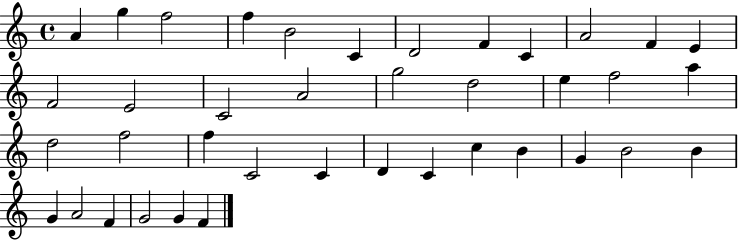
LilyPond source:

{
  \clef treble
  \time 4/4
  \defaultTimeSignature
  \key c \major
  a'4 g''4 f''2 | f''4 b'2 c'4 | d'2 f'4 c'4 | a'2 f'4 e'4 | \break f'2 e'2 | c'2 a'2 | g''2 d''2 | e''4 f''2 a''4 | \break d''2 f''2 | f''4 c'2 c'4 | d'4 c'4 c''4 b'4 | g'4 b'2 b'4 | \break g'4 a'2 f'4 | g'2 g'4 f'4 | \bar "|."
}